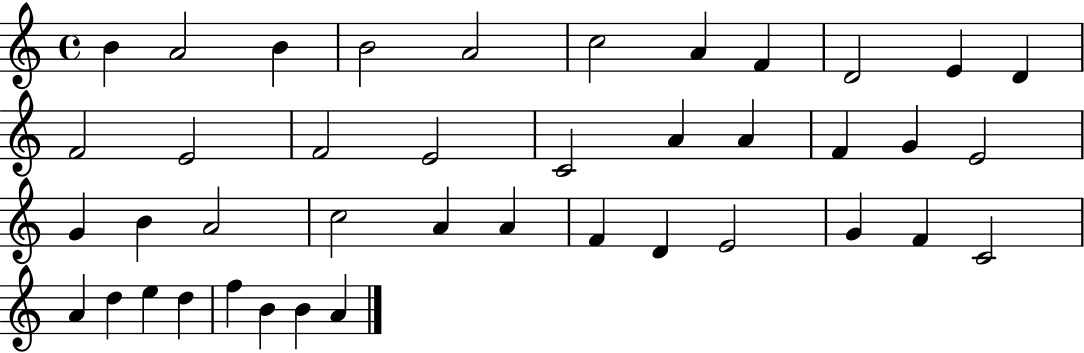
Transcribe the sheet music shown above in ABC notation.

X:1
T:
M:C
L:1/8
K:C
B2 A4 B2 | B4 A4 | c4 A2 F2 | D4 E2 D2 |
F4 E4 | F4 E4 | C4 A2 A2 | F2 G2 E4 |
G2 B2 A4 | c4 A2 A2 | F2 D2 E4 | G2 F2 C4 |
A2 d2 e2 d2 | f2 B2 B2 A2 |]